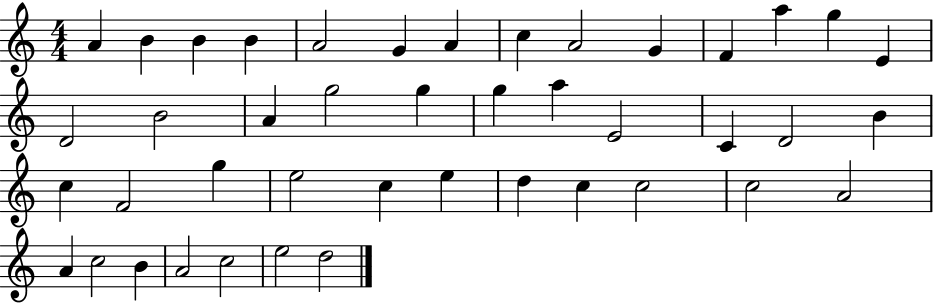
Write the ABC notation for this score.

X:1
T:
M:4/4
L:1/8
K:C
A2 B2 B2 B2 | A4 G2 A2 | c2 A4 G2 | F2 a2 g2 E2 |
D4 B4 | A2 g4 g2 | g2 a2 E4 | C2 D4 B2 |
c2 F4 g2 | e4 c2 e2 | d2 c2 c4 | c4 A4 |
A2 c4 B2 | A4 c4 | e4 d4 |]